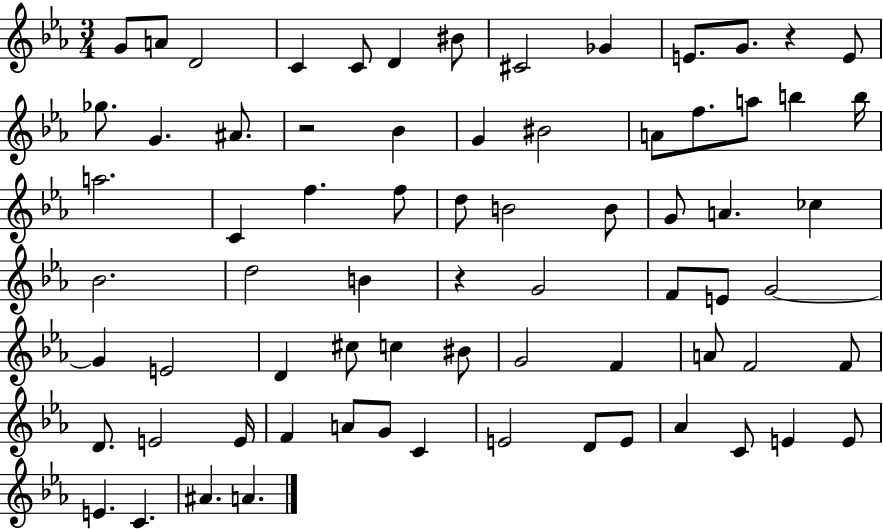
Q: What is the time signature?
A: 3/4